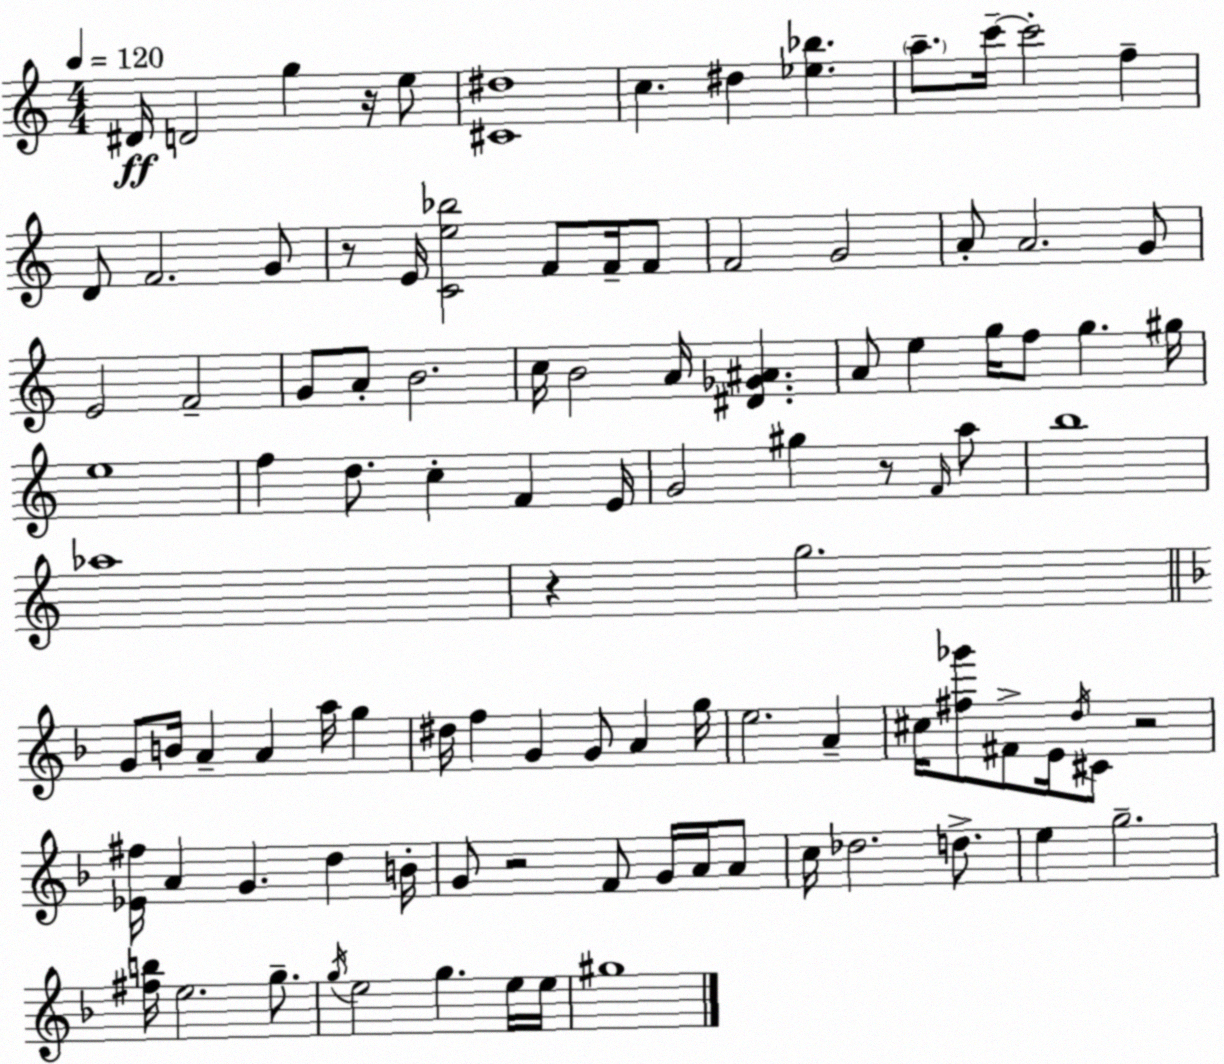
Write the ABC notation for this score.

X:1
T:
M:4/4
L:1/8
Q:1/4=120
K:Am
!ff!^D/2 =D4 g2 z/2 e | [^C^d]8 | c3 ^d2 [_e_b]3 | !tenuto!a3/2 !tenuto!c'/2- .c'4 !tenuto!f2 |
D F6 G | z E/2 [Ce_b]4 F !tenuto!F/2 F | F4 G4 | .A A6 G |
E4 !tenuto!F4 | G .A B6 | c/2 B4 A/2 [^D_G^A]3 | A e2 g/2 f g3 ^g/2 |
e8 | f2 d3/2 .c2 F2 E/2 | G4 ^g2 z {F/2} a | b8 |
_a8 | z2 g6 ||
K:F
G =B/2 !tenuto!A2 A2 a/2 g2 | ^d/2 f2 G2 G A2 g/2 | e6 !tenuto!A2 | ^c/2 [^f_g'] !accent!^F E/2 {/d/2} ^C z4 |
[_E^f]/2 A2 G3 d2 .=B/2 | G z4 F G/2 A/2 A | c/2 _d6 !accent!=d3/2 | e2 !tenuto!g6 |
[^f=b]/2 e6 !tenuto!g3/2 | {/g/2} e4 g3 e/2 e/2 | ^g8 |]